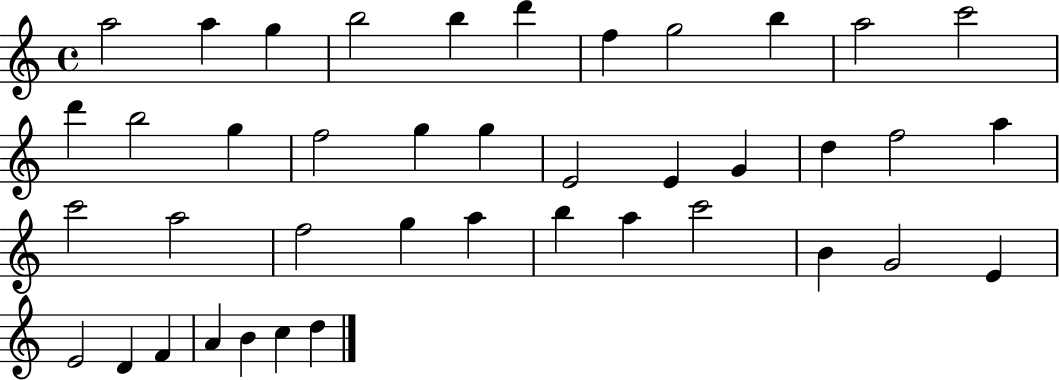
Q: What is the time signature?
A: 4/4